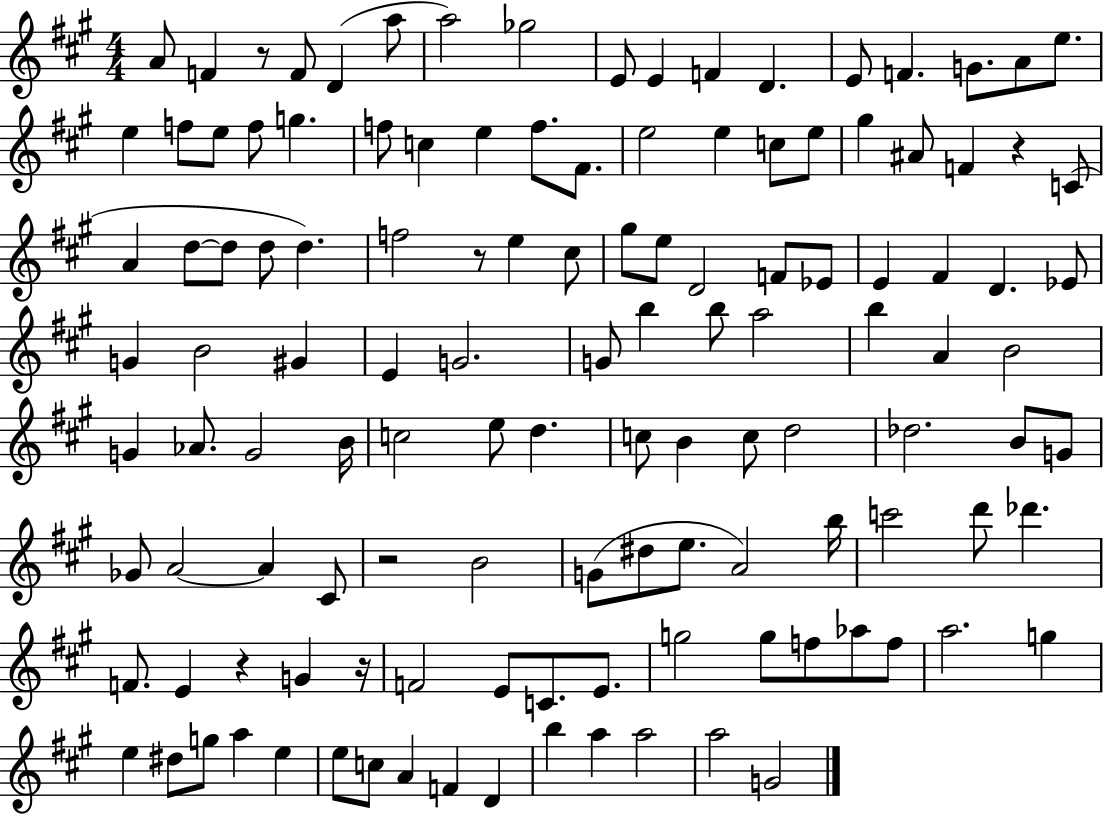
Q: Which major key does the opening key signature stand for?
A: A major